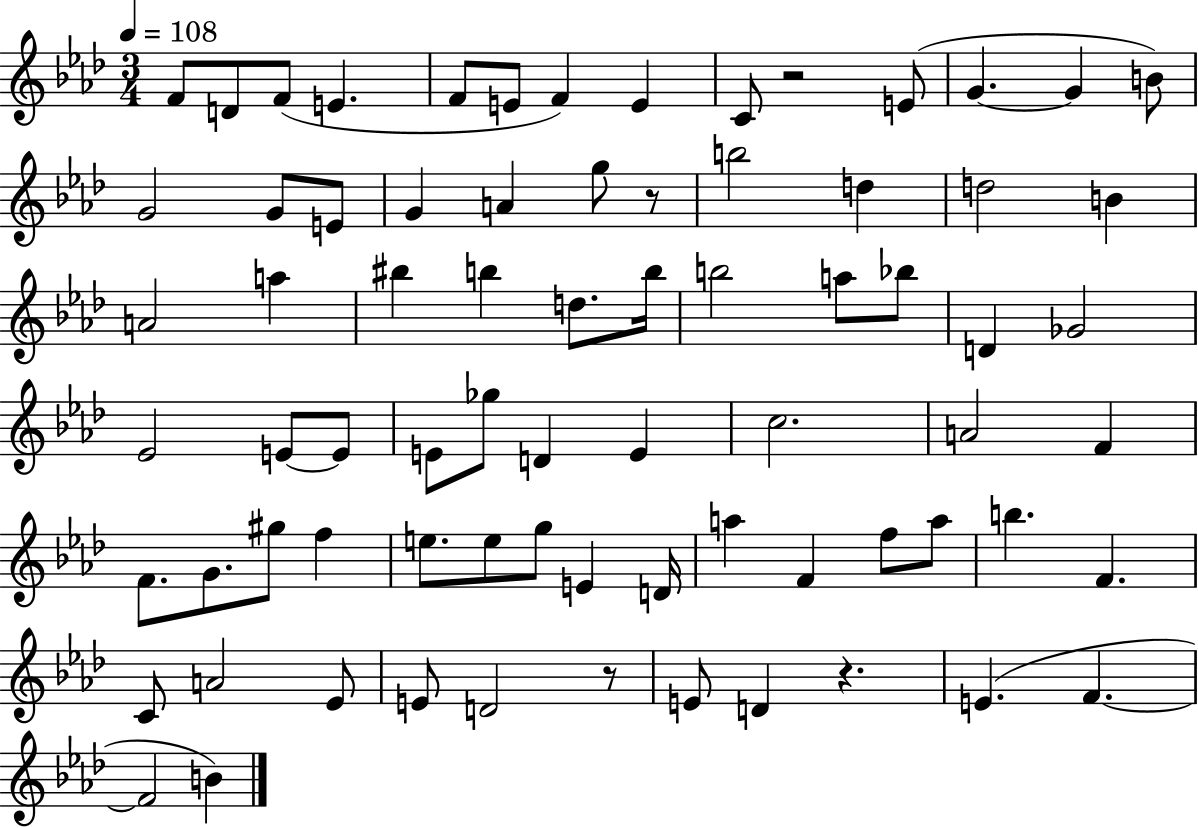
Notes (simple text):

F4/e D4/e F4/e E4/q. F4/e E4/e F4/q E4/q C4/e R/h E4/e G4/q. G4/q B4/e G4/h G4/e E4/e G4/q A4/q G5/e R/e B5/h D5/q D5/h B4/q A4/h A5/q B#5/q B5/q D5/e. B5/s B5/h A5/e Bb5/e D4/q Gb4/h Eb4/h E4/e E4/e E4/e Gb5/e D4/q E4/q C5/h. A4/h F4/q F4/e. G4/e. G#5/e F5/q E5/e. E5/e G5/e E4/q D4/s A5/q F4/q F5/e A5/e B5/q. F4/q. C4/e A4/h Eb4/e E4/e D4/h R/e E4/e D4/q R/q. E4/q. F4/q. F4/h B4/q